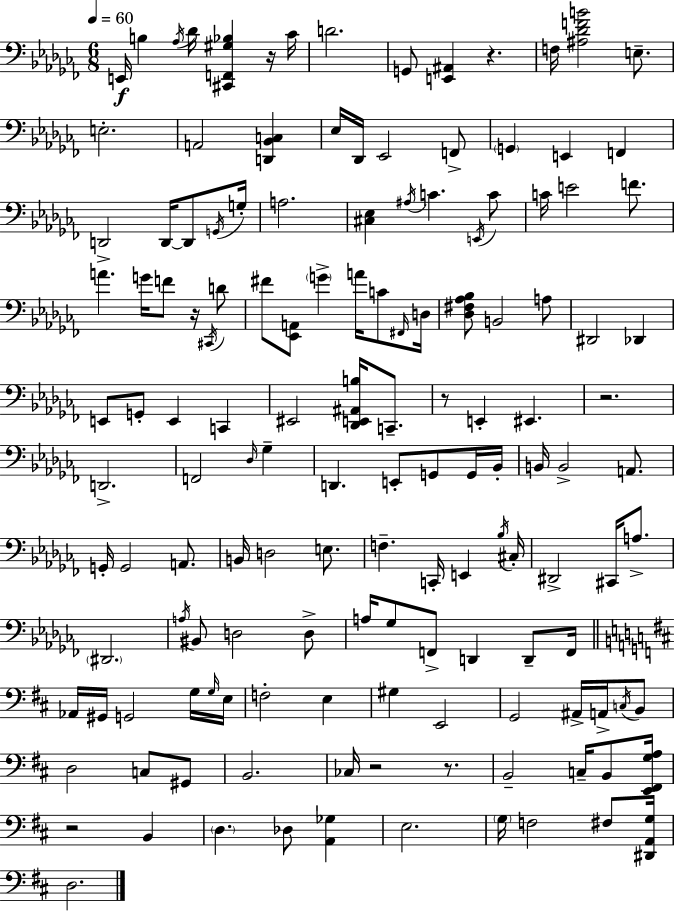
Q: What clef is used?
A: bass